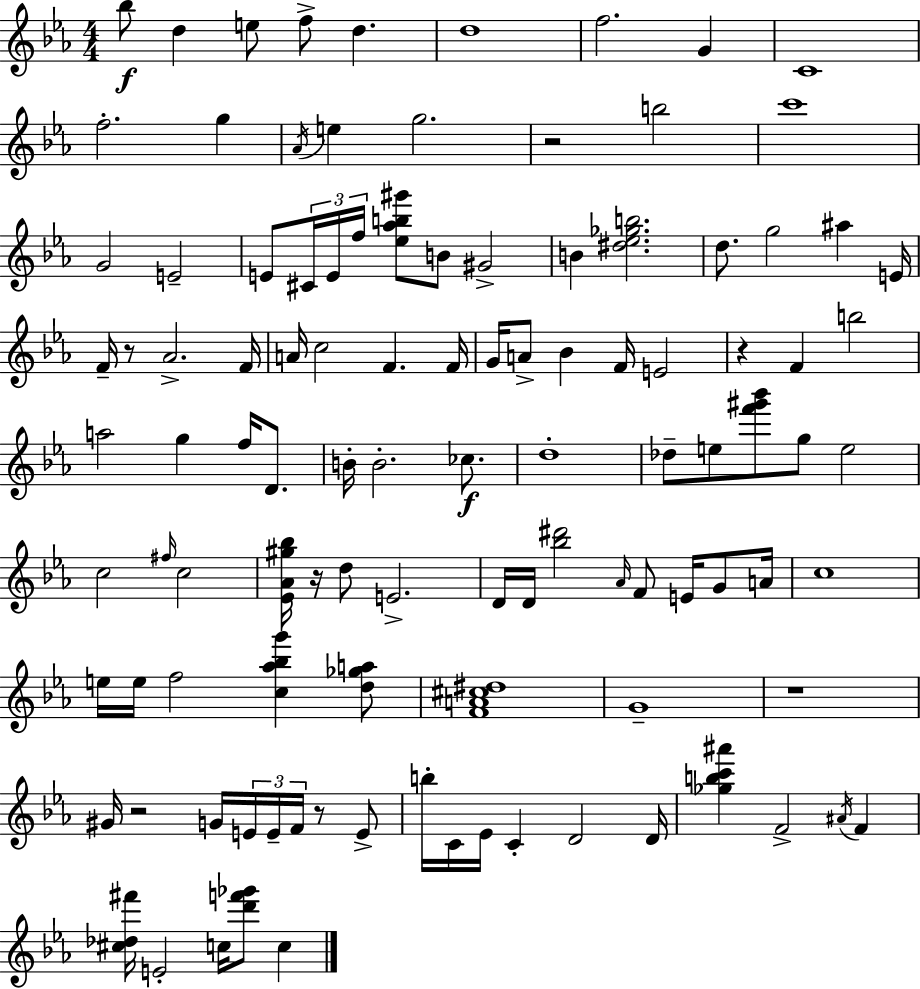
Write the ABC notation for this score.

X:1
T:
M:4/4
L:1/8
K:Eb
!f!b d2 =e !accent!f d3 | d8 | f6 G2 | C8 |
.f6 g2 | {/A/2} =e2 g6 | z4 =b4 | c'8 |
G4 !tenuto!=E4 | =E (3^C/2 =E/2 f/2 [_ea=b^g'] =B !accent!^G4 | =B2 [^de_g=b]6 | d3/2 g4 ^a2 =E/2 |
!tenuto!F/2 z !accent!A6 F/2 | =A/2 c4 F3 F/2 | G/2 !accent!=A B2 F/2 =E4 | z2 F2 =b4 |
=a4 g2 f/2 D3/2 | .=B/2 .=B6 !f!_c3/2 | .d8 | !tenuto!_d =e [f'^g'b'] =g =e4 |
c4 {^f/2} c4 | [EA^gb]/2 z/2 d !accent!=E6 | D/2 D/2 [b^d']4 {A/2} F =E/2 G =A/2 | c8 |
=e/2 =e/2 f4 [cabg']2 [d_g=a] | [F=A^c^d]8 | !tenuto!G8 | z8 |
^G/2 z4 =G/2 (3=E/2 !tenuto!=E/2 F/2 z !accent!=E | .=b/2 C/2 E/2 .C2 D4 D/2 | [_g=bc'^a']2 !accent!F4 {/^A/2} F2 | [^c_d^f']/2 .=E4 =c/2 [=d'=f'_g'] =c2 |]